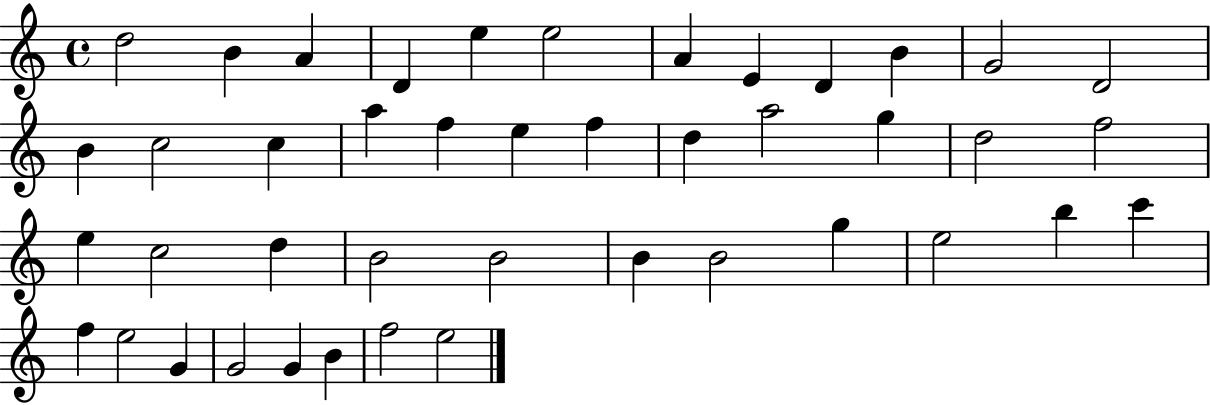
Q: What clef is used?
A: treble